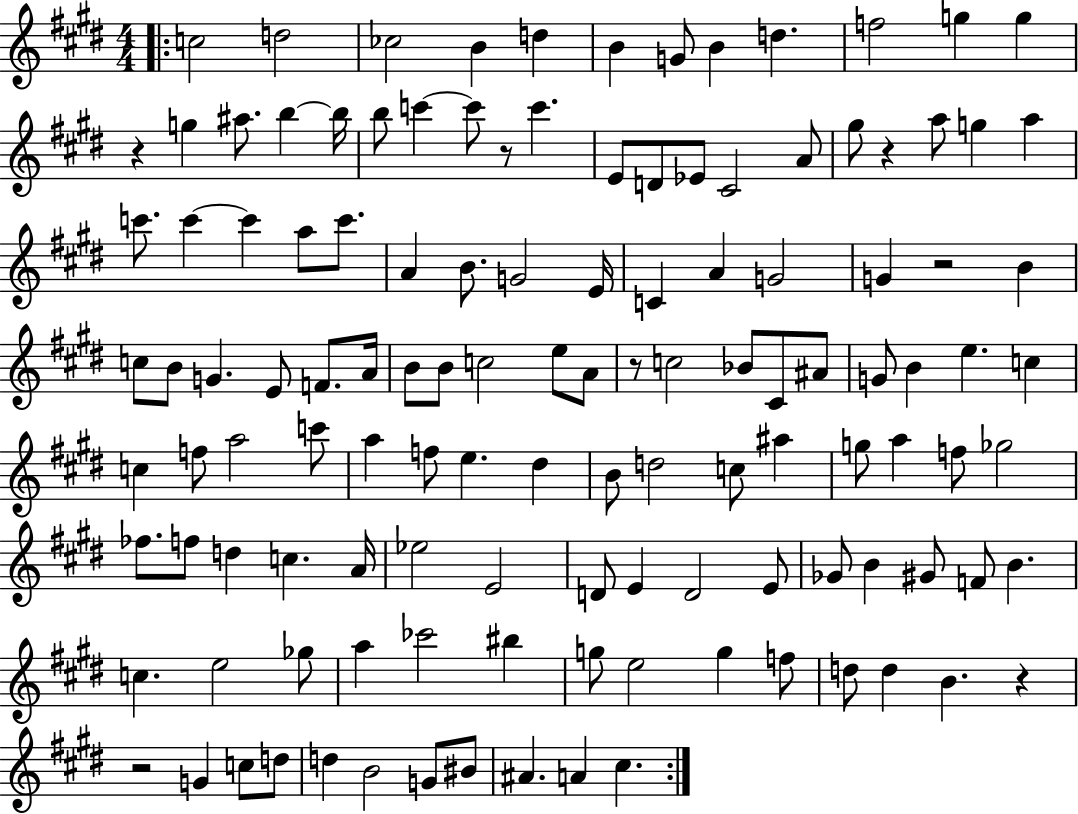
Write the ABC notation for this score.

X:1
T:
M:4/4
L:1/8
K:E
|: =c4 =d4 | _c4 B2 =d2 | B2 =G B2 =d3 | =f4 =g2 =g2 |
z2 =g2 ^a3/2 b2- b/2 | b =c'2- =c' z =c'3 | E =D _E C4 A | g z2 a =g2 a2 |
=c'3/2 =c'2- =c'2 a =c'3/2 | A2 B3/2 =G4 E/2 | =C2 A2 =G4 | =G2 z4 B2 |
=c B =G3 E =F3/2 A/2 | B B =c4 e A | z =c4 _B ^C ^A | =G B2 e3 =c2 |
=c2 =f a4 =c' | a2 =f e3 d2 | B =d4 =c ^a2 | =g a2 =f _g4 |
_f3/2 =f =d2 =c3 A/2 | _e4 =E4 | =D E2 =D4 E | _G B2 ^G =F B3 |
=c3 e4 _g | a2 _c'4 ^b2 | =g e4 =g2 =f | =d =d2 B3 z2 |
z4 =G2 =c =d | =d2 B4 =G ^B | ^A3 =A2 c3 :|